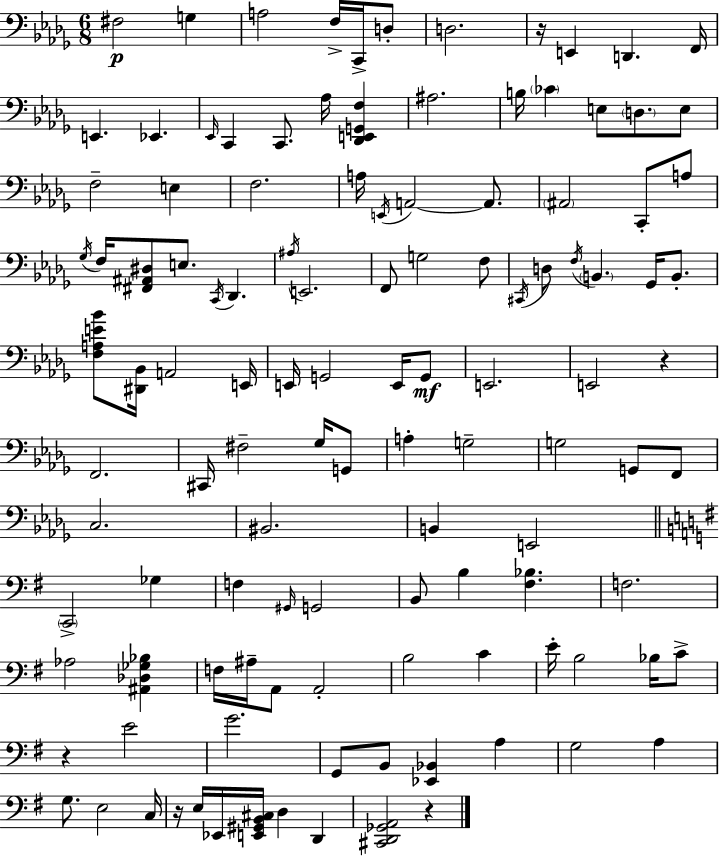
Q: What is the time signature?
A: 6/8